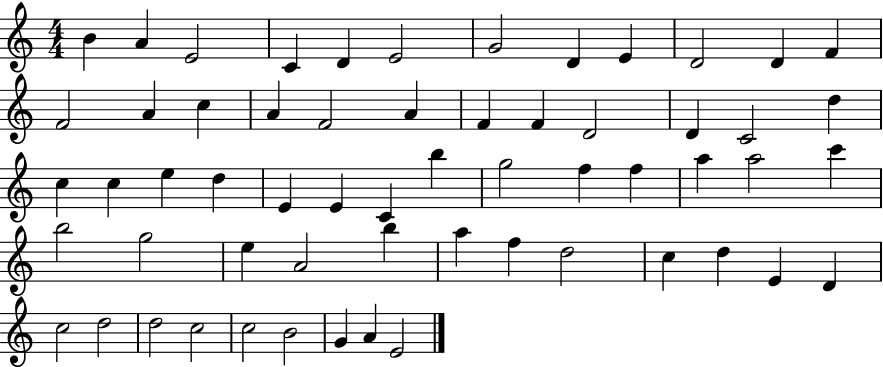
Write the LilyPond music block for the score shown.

{
  \clef treble
  \numericTimeSignature
  \time 4/4
  \key c \major
  b'4 a'4 e'2 | c'4 d'4 e'2 | g'2 d'4 e'4 | d'2 d'4 f'4 | \break f'2 a'4 c''4 | a'4 f'2 a'4 | f'4 f'4 d'2 | d'4 c'2 d''4 | \break c''4 c''4 e''4 d''4 | e'4 e'4 c'4 b''4 | g''2 f''4 f''4 | a''4 a''2 c'''4 | \break b''2 g''2 | e''4 a'2 b''4 | a''4 f''4 d''2 | c''4 d''4 e'4 d'4 | \break c''2 d''2 | d''2 c''2 | c''2 b'2 | g'4 a'4 e'2 | \break \bar "|."
}